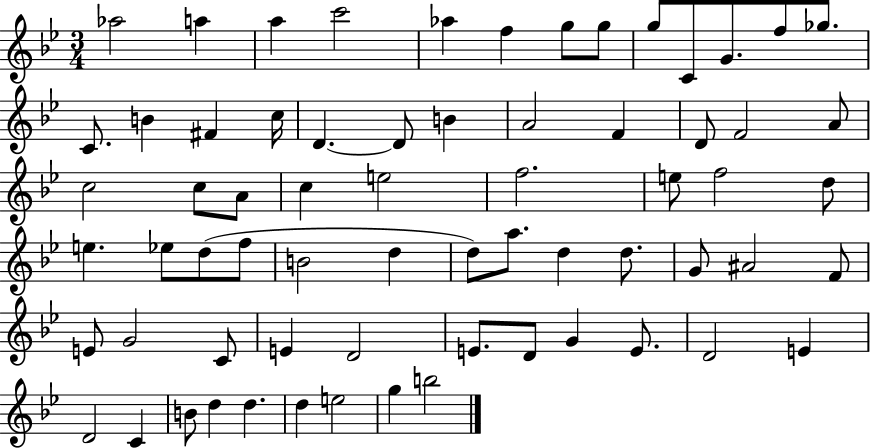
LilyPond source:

{
  \clef treble
  \numericTimeSignature
  \time 3/4
  \key bes \major
  aes''2 a''4 | a''4 c'''2 | aes''4 f''4 g''8 g''8 | g''8 c'8 g'8. f''8 ges''8. | \break c'8. b'4 fis'4 c''16 | d'4.~ d'8 b'4 | a'2 f'4 | d'8 f'2 a'8 | \break c''2 c''8 a'8 | c''4 e''2 | f''2. | e''8 f''2 d''8 | \break e''4. ees''8 d''8( f''8 | b'2 d''4 | d''8) a''8. d''4 d''8. | g'8 ais'2 f'8 | \break e'8 g'2 c'8 | e'4 d'2 | e'8. d'8 g'4 e'8. | d'2 e'4 | \break d'2 c'4 | b'8 d''4 d''4. | d''4 e''2 | g''4 b''2 | \break \bar "|."
}